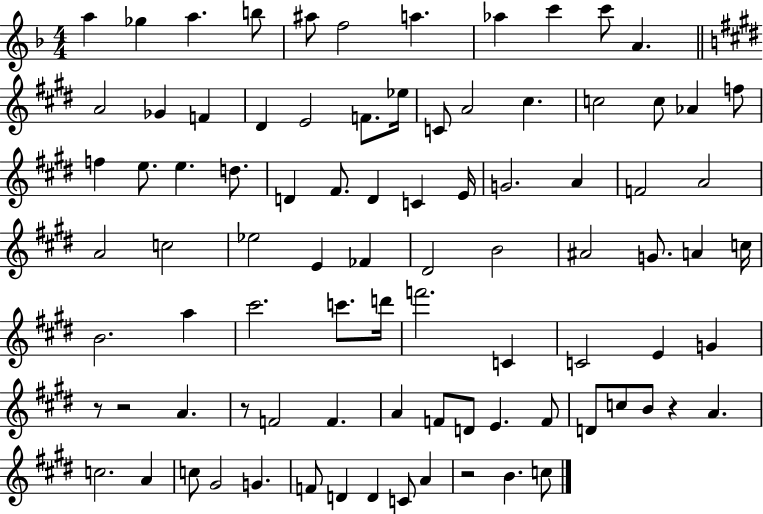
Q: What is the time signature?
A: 4/4